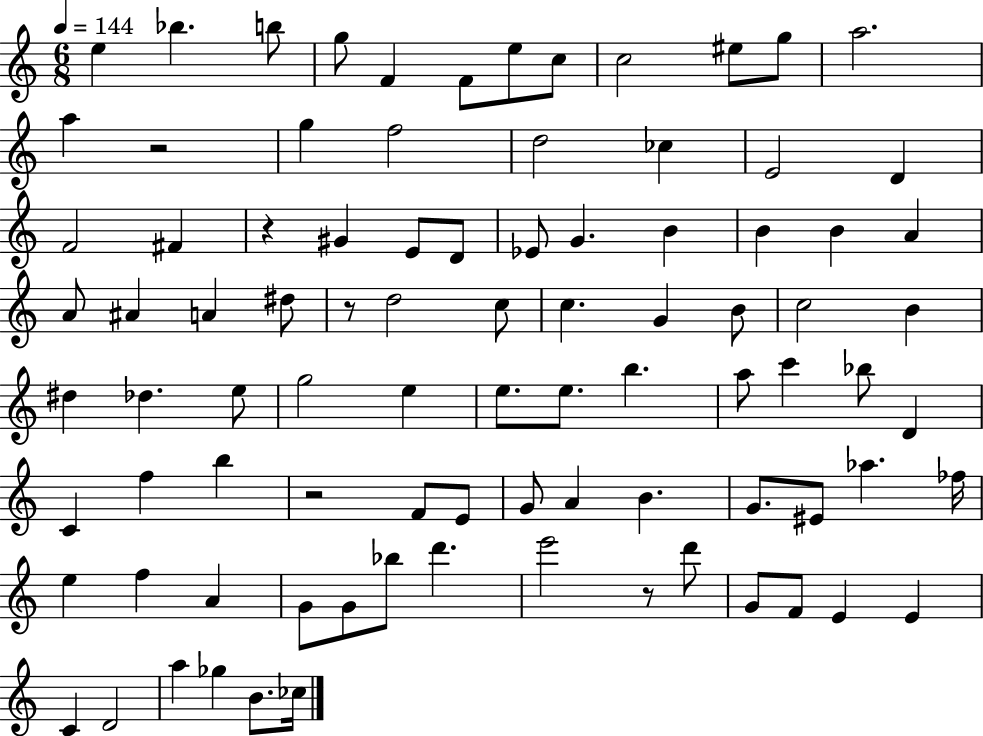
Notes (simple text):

E5/q Bb5/q. B5/e G5/e F4/q F4/e E5/e C5/e C5/h E#5/e G5/e A5/h. A5/q R/h G5/q F5/h D5/h Cb5/q E4/h D4/q F4/h F#4/q R/q G#4/q E4/e D4/e Eb4/e G4/q. B4/q B4/q B4/q A4/q A4/e A#4/q A4/q D#5/e R/e D5/h C5/e C5/q. G4/q B4/e C5/h B4/q D#5/q Db5/q. E5/e G5/h E5/q E5/e. E5/e. B5/q. A5/e C6/q Bb5/e D4/q C4/q F5/q B5/q R/h F4/e E4/e G4/e A4/q B4/q. G4/e. E#4/e Ab5/q. Fb5/s E5/q F5/q A4/q G4/e G4/e Bb5/e D6/q. E6/h R/e D6/e G4/e F4/e E4/q E4/q C4/q D4/h A5/q Gb5/q B4/e. Cb5/s